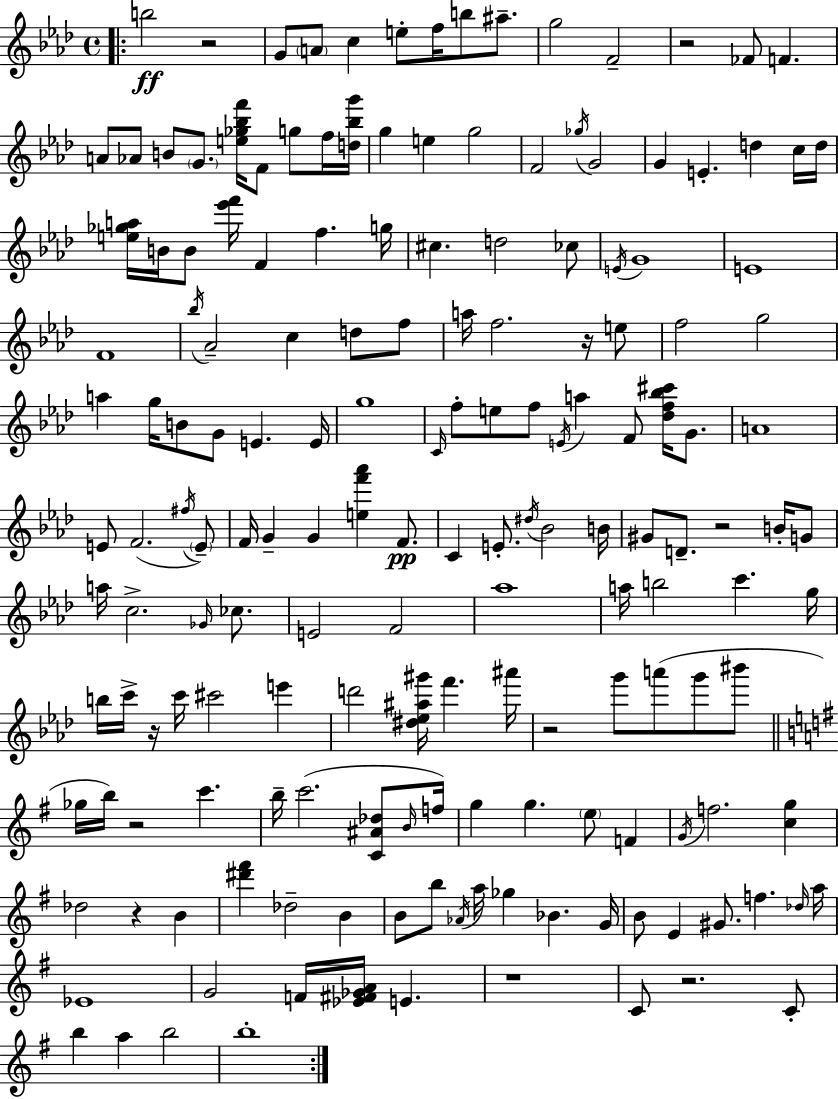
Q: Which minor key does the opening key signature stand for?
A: F minor